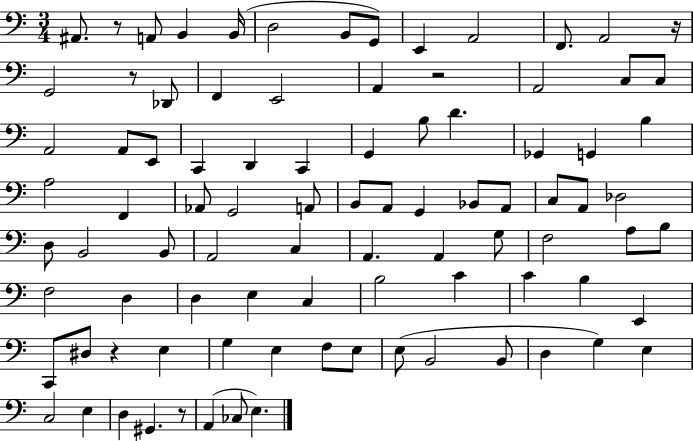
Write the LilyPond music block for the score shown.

{
  \clef bass
  \numericTimeSignature
  \time 3/4
  \key c \major
  ais,8. r8 a,8 b,4 b,16( | d2 b,8 g,8) | e,4 a,2 | f,8. a,2 r16 | \break g,2 r8 des,8 | f,4 e,2 | a,4 r2 | a,2 c8 c8 | \break a,2 a,8 e,8 | c,4 d,4 c,4 | g,4 b8 d'4. | ges,4 g,4 b4 | \break a2 f,4 | aes,8 g,2 a,8 | b,8 a,8 g,4 bes,8 a,8 | c8 a,8 des2 | \break d8 b,2 b,8 | a,2 c4 | a,4. a,4 g8 | f2 a8 b8 | \break f2 d4 | d4 e4 c4 | b2 c'4 | c'4 b4 e,4 | \break c,8 dis8 r4 e4 | g4 e4 f8 e8 | e8( b,2 b,8 | d4 g4) e4 | \break c2 e4 | d4 gis,4. r8 | a,4( ces8 e4.) | \bar "|."
}